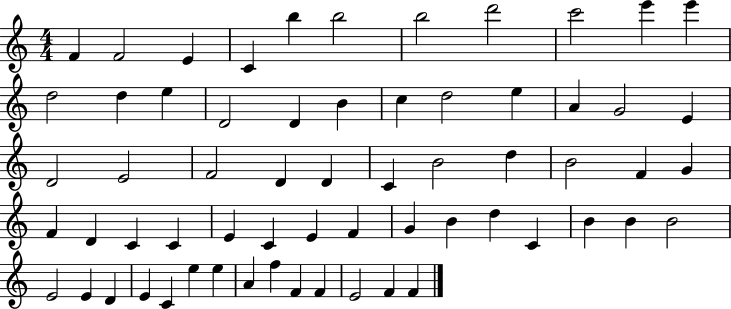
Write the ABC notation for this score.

X:1
T:
M:4/4
L:1/8
K:C
F2 F4 E2 | C2 b2 b4 | b4 d'4 | c'4 e'2 e'2 |
d4 d2 e2 | D4 D2 B2 | c2 d4 e2 | A2 G4 E2 |
D4 E4 | F4 D2 D2 | C2 B4 d2 | B4 F2 G2 |
F2 D2 C2 C2 | E2 C2 E2 F2 | G2 B2 d2 C2 | B2 B2 B4 |
E4 E2 D2 | E2 C2 e2 e2 | A2 f2 F2 F2 | E4 F2 F2 |]